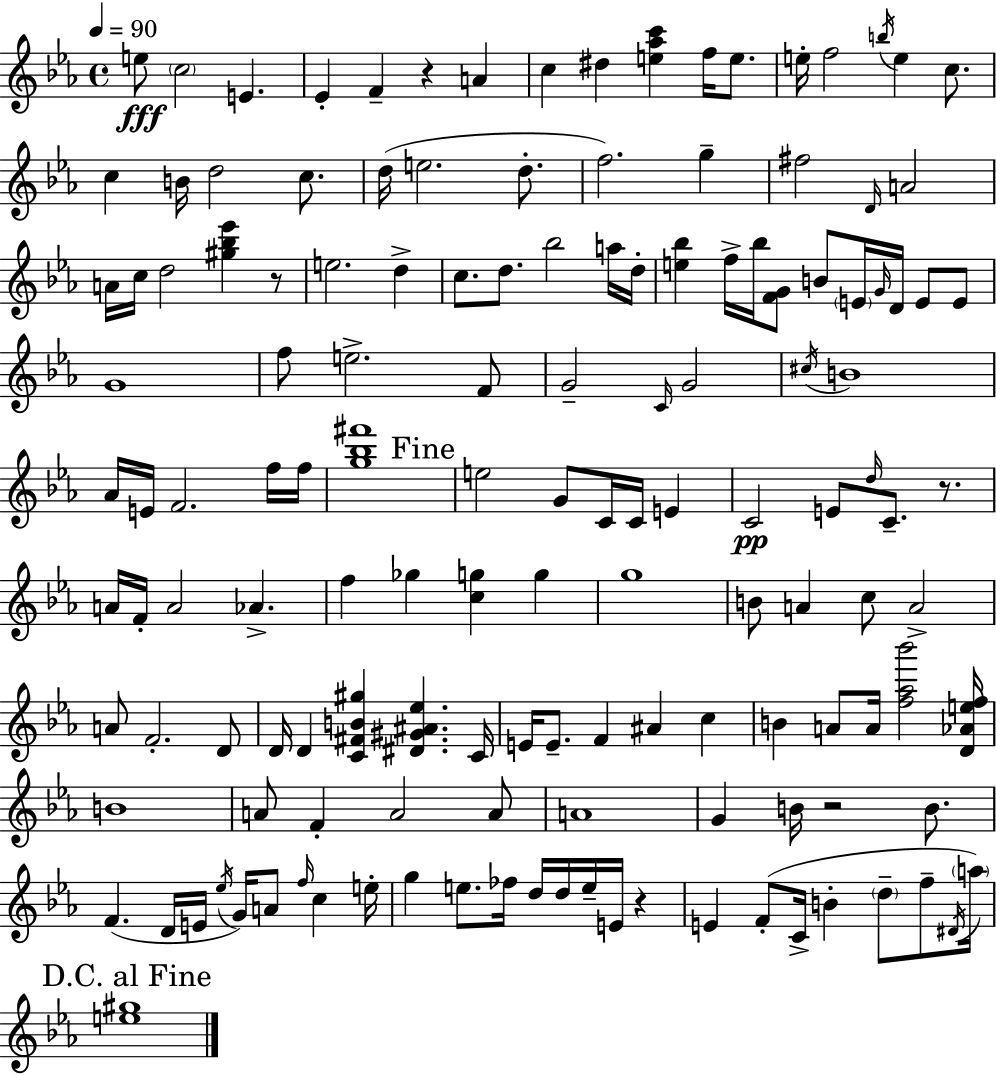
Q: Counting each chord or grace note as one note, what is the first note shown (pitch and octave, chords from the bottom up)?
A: E5